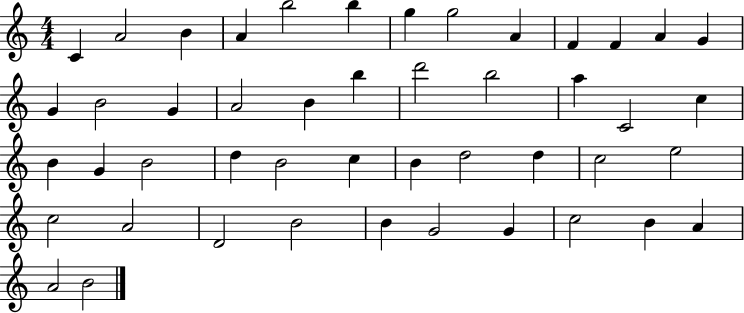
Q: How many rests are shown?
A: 0